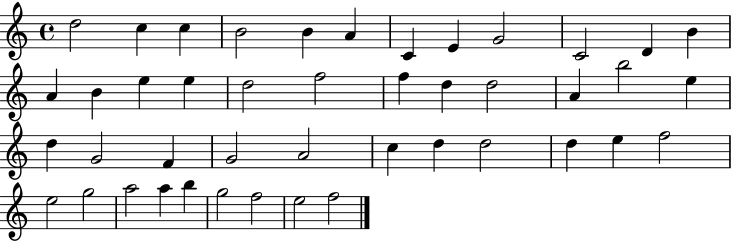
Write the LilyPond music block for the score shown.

{
  \clef treble
  \time 4/4
  \defaultTimeSignature
  \key c \major
  d''2 c''4 c''4 | b'2 b'4 a'4 | c'4 e'4 g'2 | c'2 d'4 b'4 | \break a'4 b'4 e''4 e''4 | d''2 f''2 | f''4 d''4 d''2 | a'4 b''2 e''4 | \break d''4 g'2 f'4 | g'2 a'2 | c''4 d''4 d''2 | d''4 e''4 f''2 | \break e''2 g''2 | a''2 a''4 b''4 | g''2 f''2 | e''2 f''2 | \break \bar "|."
}